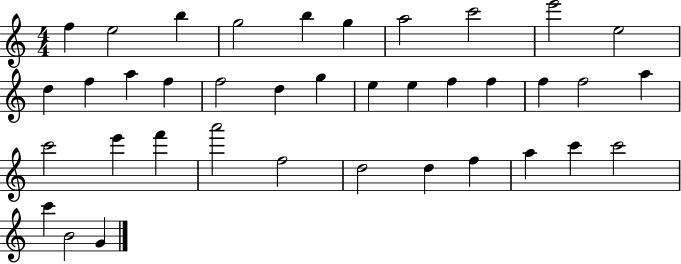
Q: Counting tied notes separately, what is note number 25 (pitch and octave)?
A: C6